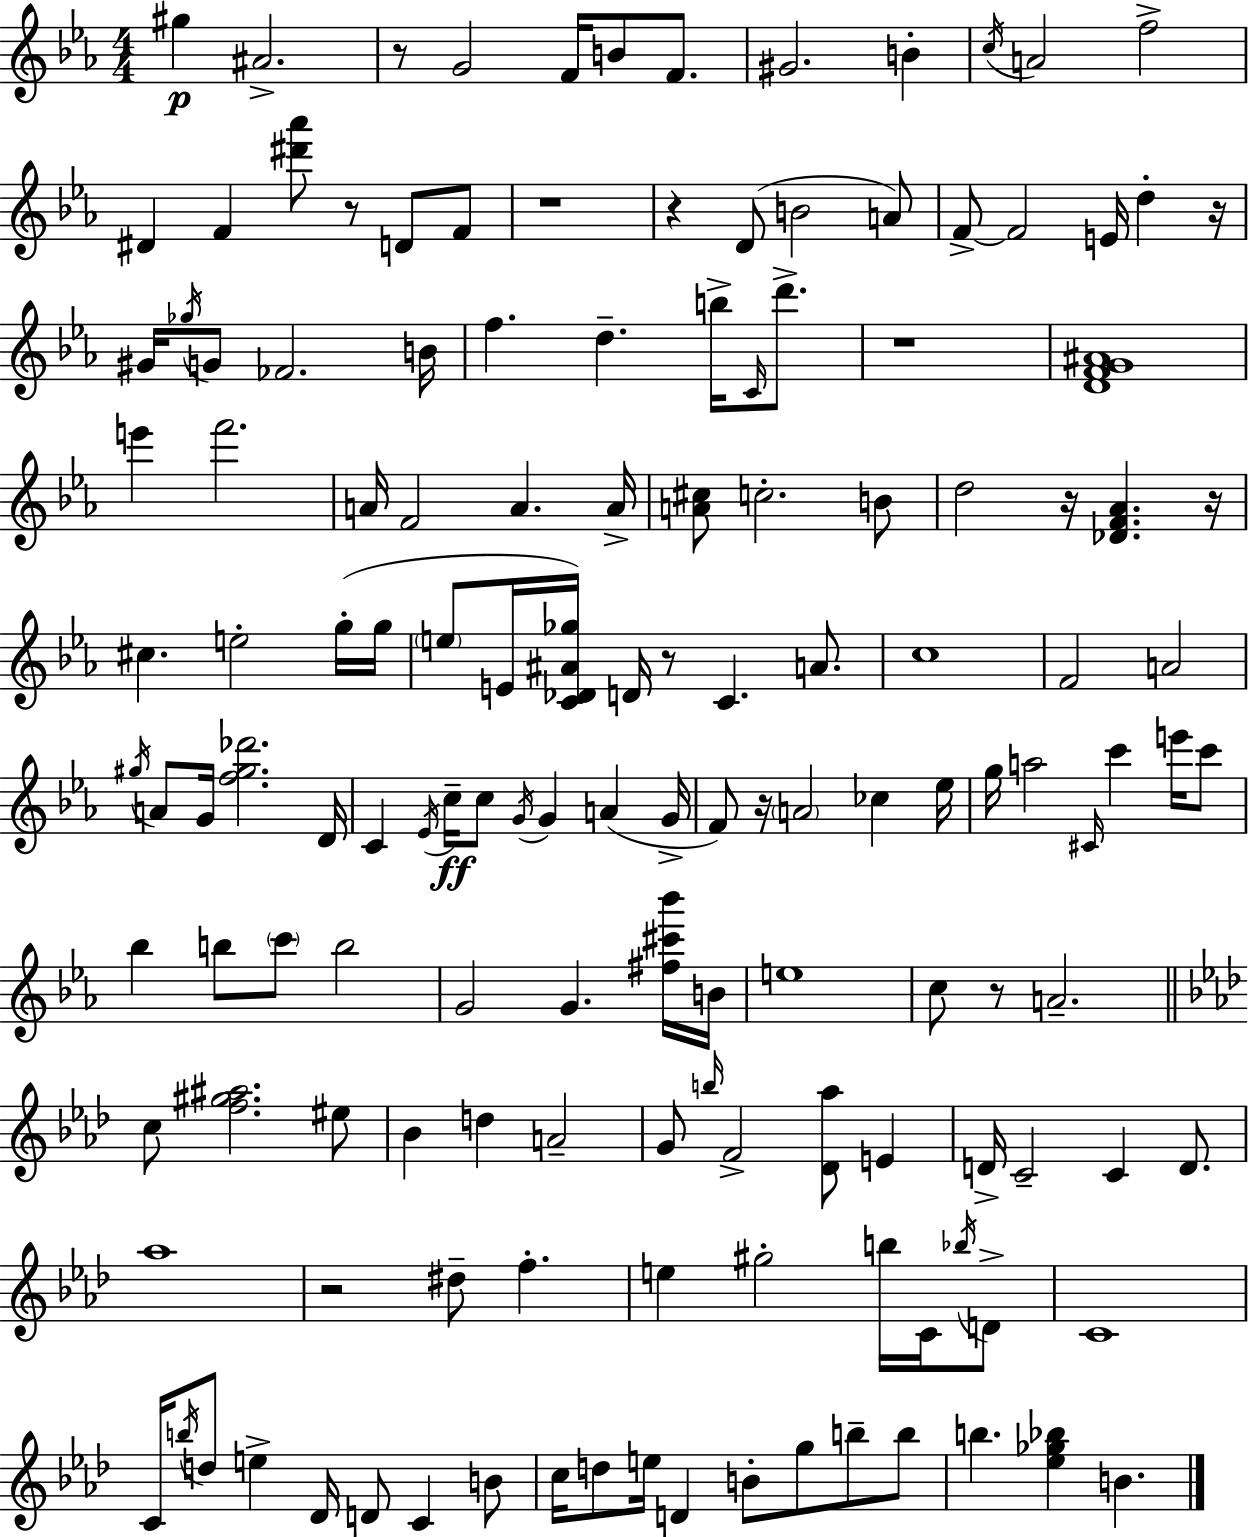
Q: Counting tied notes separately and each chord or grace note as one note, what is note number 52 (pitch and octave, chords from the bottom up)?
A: [C4,Db4,A#4,Gb5]